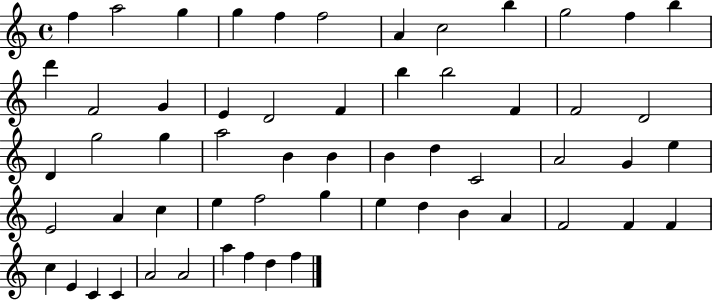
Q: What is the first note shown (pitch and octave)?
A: F5